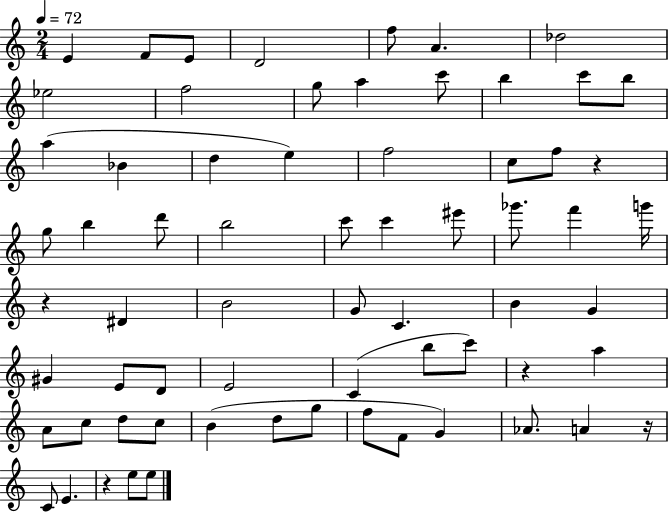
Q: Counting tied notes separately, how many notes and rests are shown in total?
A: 67